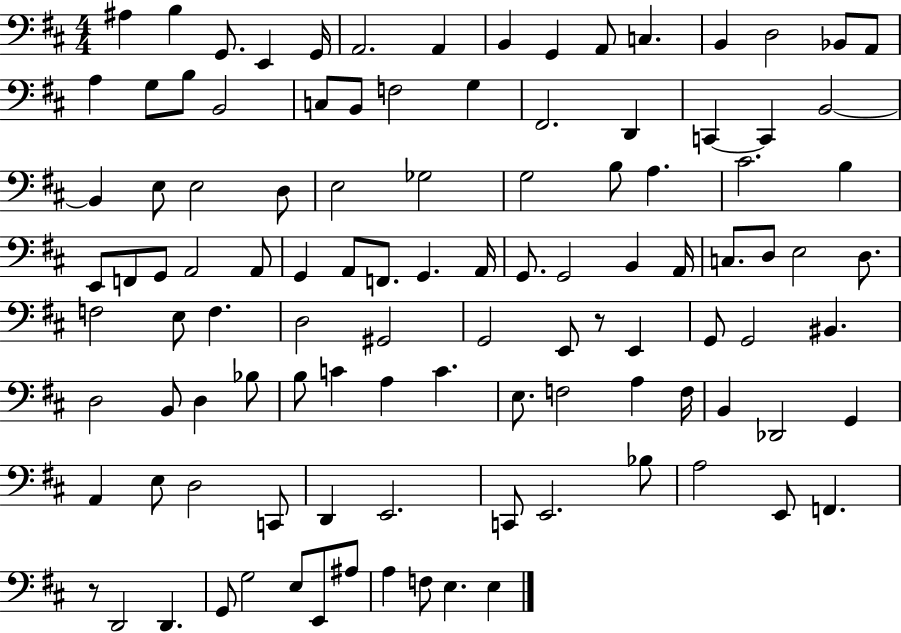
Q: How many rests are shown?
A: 2